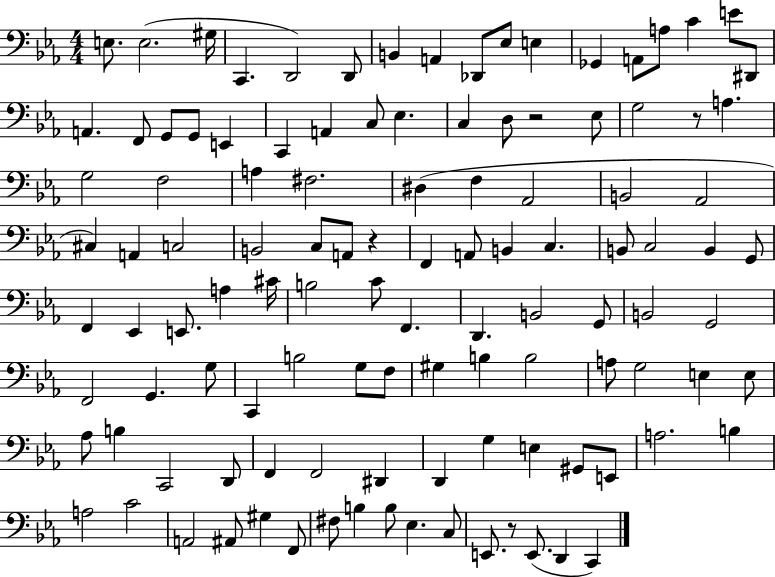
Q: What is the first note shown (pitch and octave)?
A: E3